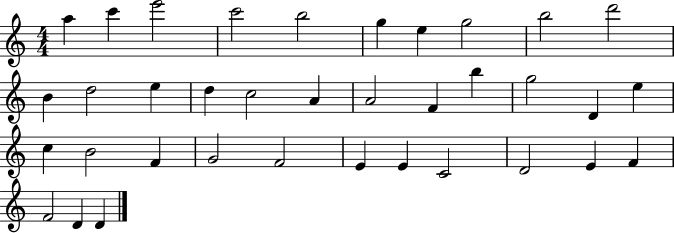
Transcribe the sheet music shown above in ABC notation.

X:1
T:
M:4/4
L:1/8
K:C
a2 c'2 e'4 | c'4 b4 | g2 e2 g4 | b4 d'4 |
B2 d4 e2 | d2 c4 A2 | A4 F2 b2 | g4 D2 e2 |
c2 B4 F2 | G4 F4 | E2 E2 C4 | D4 E2 F2 |
F4 D2 D2 |]